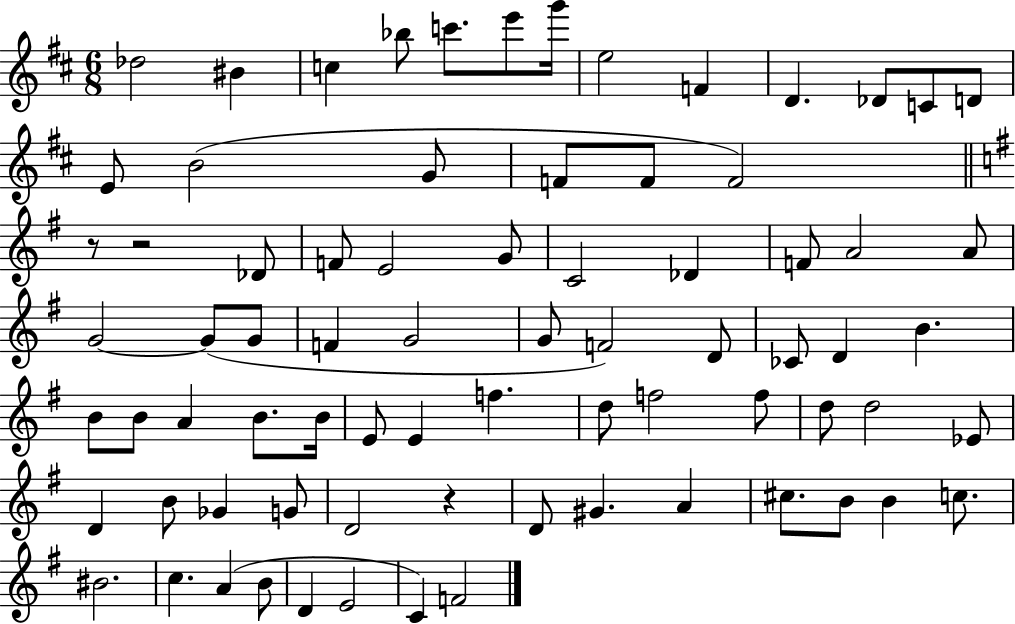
{
  \clef treble
  \numericTimeSignature
  \time 6/8
  \key d \major
  des''2 bis'4 | c''4 bes''8 c'''8. e'''8 g'''16 | e''2 f'4 | d'4. des'8 c'8 d'8 | \break e'8 b'2( g'8 | f'8 f'8 f'2) | \bar "||" \break \key g \major r8 r2 des'8 | f'8 e'2 g'8 | c'2 des'4 | f'8 a'2 a'8 | \break g'2~ g'8( g'8 | f'4 g'2 | g'8 f'2) d'8 | ces'8 d'4 b'4. | \break b'8 b'8 a'4 b'8. b'16 | e'8 e'4 f''4. | d''8 f''2 f''8 | d''8 d''2 ees'8 | \break d'4 b'8 ges'4 g'8 | d'2 r4 | d'8 gis'4. a'4 | cis''8. b'8 b'4 c''8. | \break bis'2. | c''4. a'4( b'8 | d'4 e'2 | c'4) f'2 | \break \bar "|."
}